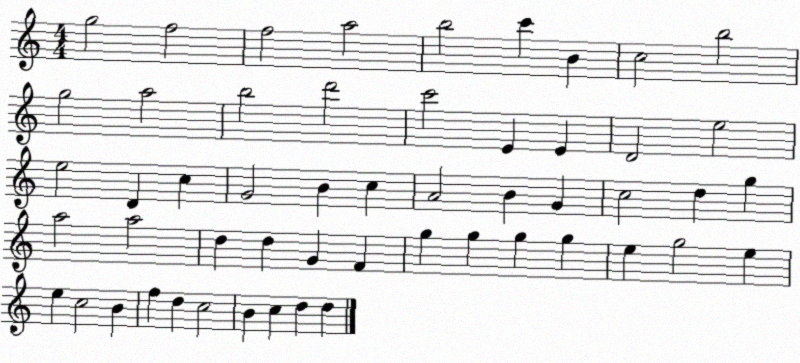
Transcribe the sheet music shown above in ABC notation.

X:1
T:
M:4/4
L:1/8
K:C
g4 f4 | f4 a4 | b4 c'2 B2 | c4 b4 |
g4 a4 | b4 d'4 | c'4 E2 E2 | D4 e4 |
e4 D2 c2 | G4 B2 c2 | A4 B2 G2 | c4 d2 g2 |
a4 a4 | d2 d2 G2 F2 | g2 g2 g2 g2 | e2 g4 e2 |
e2 c4 B2 | f2 d2 c4 | B2 c2 d2 d2 |]